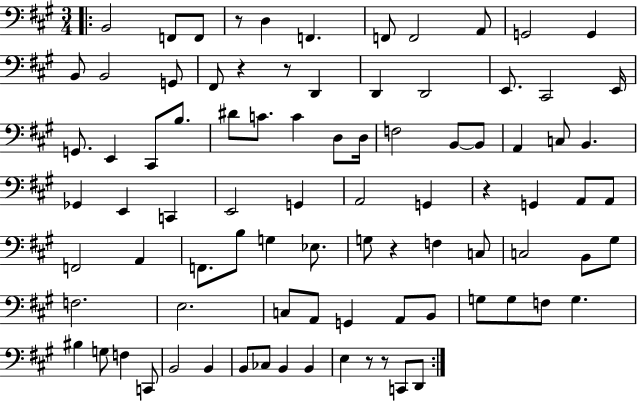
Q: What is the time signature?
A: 3/4